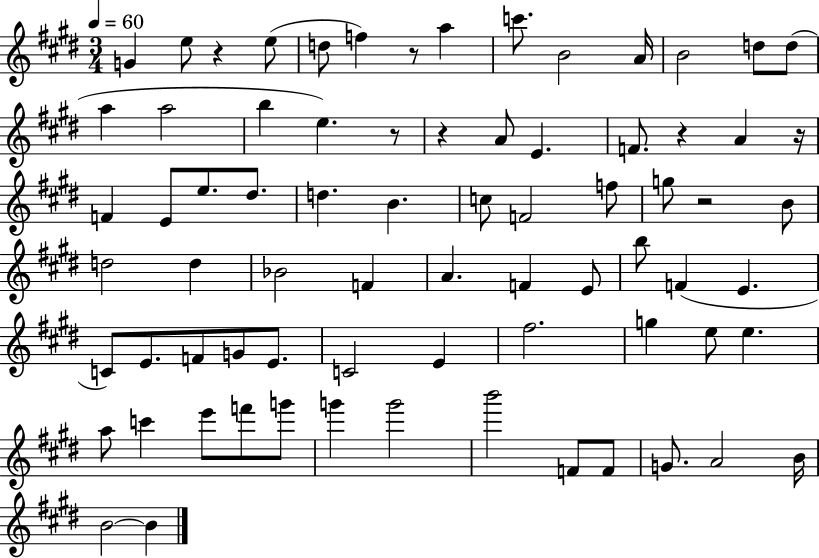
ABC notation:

X:1
T:
M:3/4
L:1/8
Q:1/4=60
K:E
=G2 e z2 (e | =d =f2) z a2 | =c'3/2 B4 A/2 | B4 =d (=d |
a2 a4 | b2 e3) z | z2 A E3 | =F3/2 z2 A2 z/2 |
=F2 E e3/2 d3/2 | =d3 B3 | =c =F4 =f | =g z4 B |
=d4 =d2 | _B4 =F2 | A3 =F2 E | b (=F2 E3 |
=C) E3/2 =F =G E3/2 | =C4 E2 | f6 | =g2 e e3 |
a =c'2 e' =f' =g' | =g'2 =g'4 | b'4 =F =F | =G3/2 A4 B/2 |
B4- B2 |]